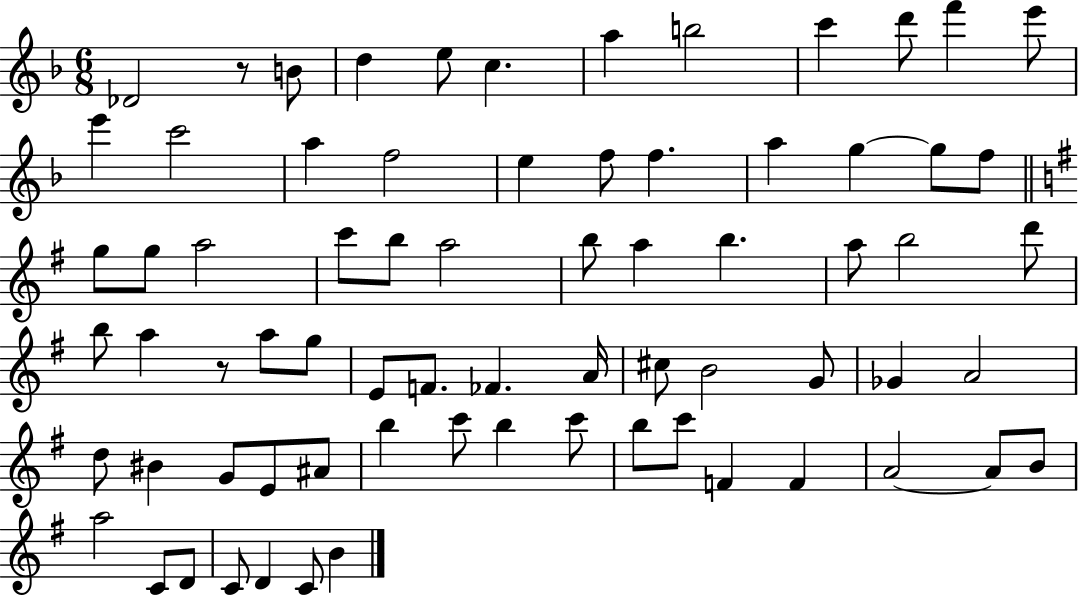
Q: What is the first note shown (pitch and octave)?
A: Db4